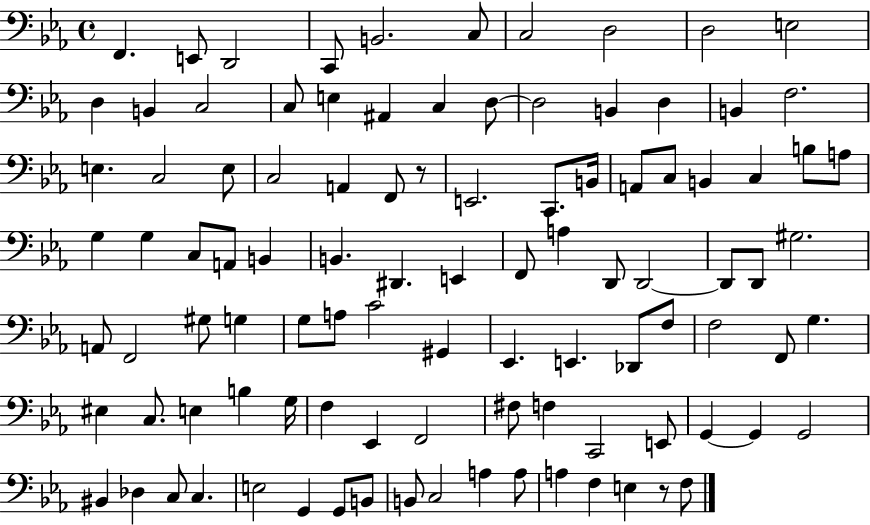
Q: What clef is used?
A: bass